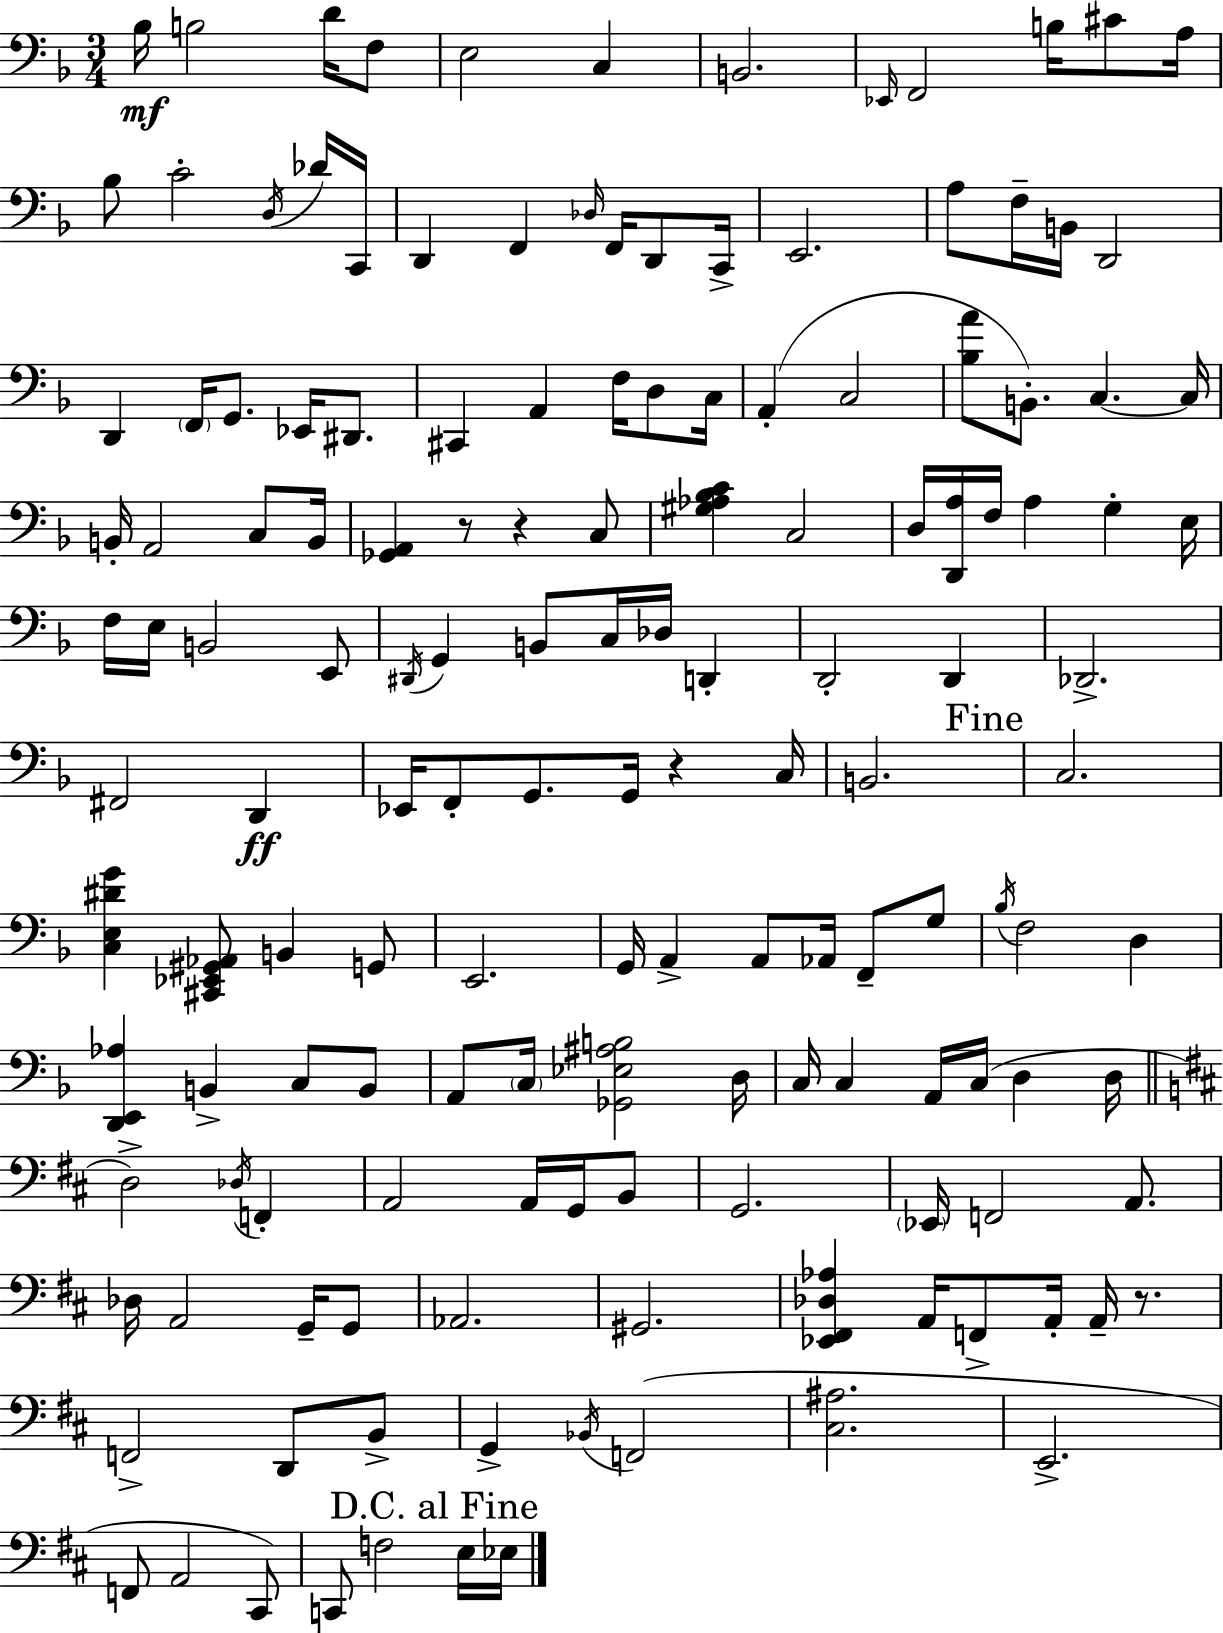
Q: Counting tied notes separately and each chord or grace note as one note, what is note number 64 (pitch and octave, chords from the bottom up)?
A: G2